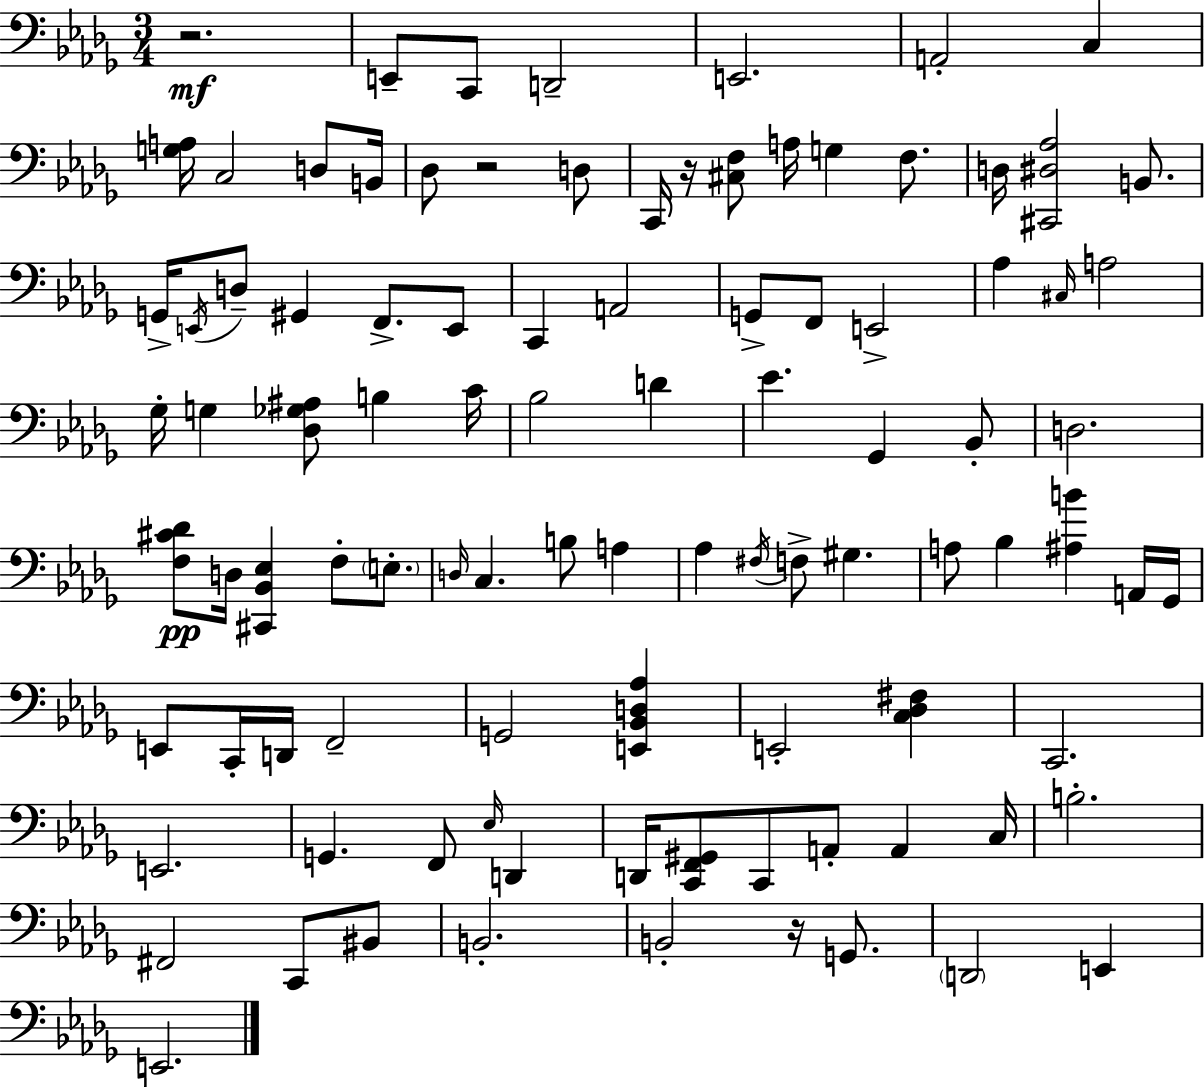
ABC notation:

X:1
T:
M:3/4
L:1/8
K:Bbm clef=bass
!mf!z6 | !tenuto!=E,, C,, !tenuto!=D,,4 | =E,,6 | .=A,,4 C,2 |
[=G,=A,]/2 C,4 =D, =B,,/2 | D, z4 =D, | C,,/2 z/2 [^C,F,] =A,/2 =G,2 F,3/2 | =D,/2 [^C,,^D,A,]4 =B,,3/2 |
!accent!=G,,/2 {/=E,,/2} !tenuto!=D, ^G,,2 !accent!F,,3/2 =E,, | C,,2 =A,,4 | !accent!=G,, F,, !accent!=E,,4 | A,2 {^C,/2} =A,4 |
.G,/2 =G,2 [D,_G,^A,] =B,2 C/2 | B,4 =D2 | E3 G,,2 .B,, | =D,6 |
!pp![F,^CD] =D,/2 [^C,,B,,E,]2 .F, .=E,3/2 | {=D,/2} C,3 =B, =A,2 | A,2 {/^F,/2} !accent!=F, ^G,3 | =A, B,2 [^A,=B]2 =A,,/2 G,,/2 |
=E,, .C,,/2 =D,,/2 !tenuto!F,,4 | =G,,4 [=E,,B,,=D,A,]2 | .=E,,4 [C,D,^F,]2 | C,,6 |
=E,,6 | =G,,3 F,, {E,/2} =D,,2 | =D,,/2 [C,,F,,^G,,] C,, .=A,, =A,,2 C,/2 | .=B,6 |
^F,,4 C,, ^B,, | .=B,,6 | .=B,,4 z/2 =G,,3/2 | =D,,4 =E,,2 |
=E,,6 |]